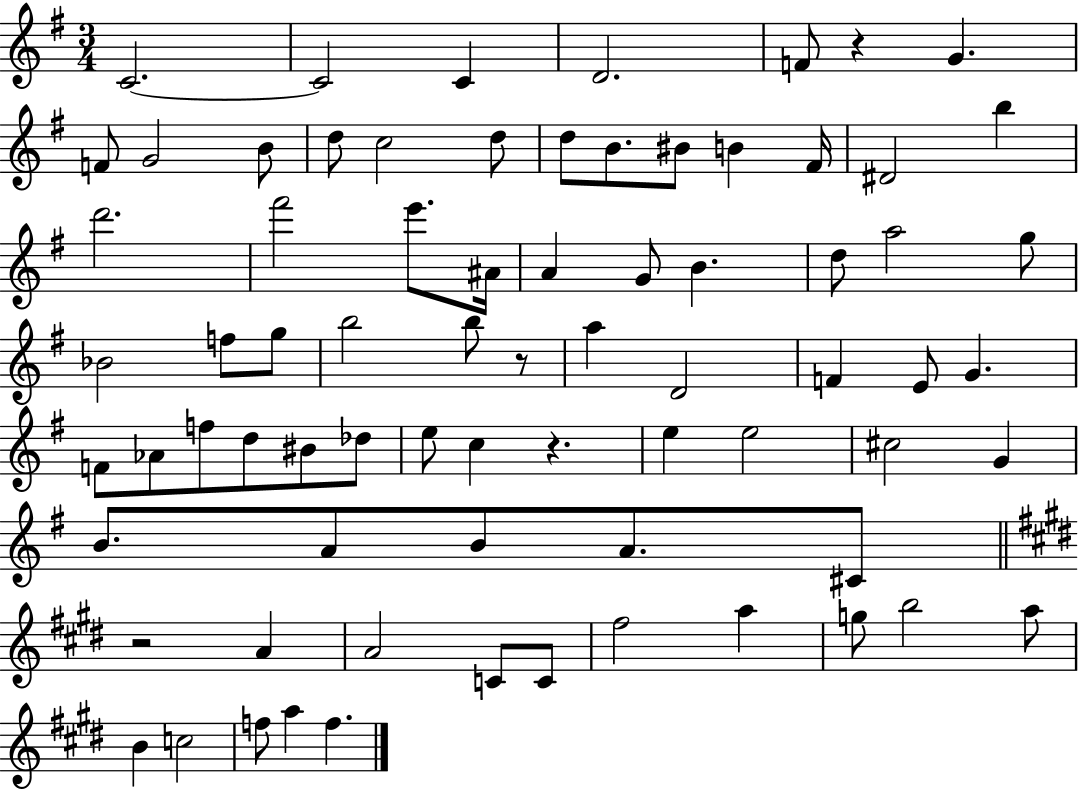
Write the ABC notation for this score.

X:1
T:
M:3/4
L:1/8
K:G
C6- | C4 C2 | D6 | =F z2 G3 |
=F G4 B | d c4 d | d B3/2 ^B =B2 F/2 | ^D4 b2 |
d'6 | f'4 e'3/2 ^A/2 | A2 G B3 | d a4 g |
_B4 =f g | b4 b z | a2 D4 | =F2 E G3 |
=F _A =f d ^B _d | e c2 z3 | e2 e4 | ^c4 G2 |
B3/2 A B A3/2 ^C ||
K:E
z4 A2 | A4 =C =C | f4 a2 | =g b4 a |
B2 =c4 | =f a2 =f3 |]